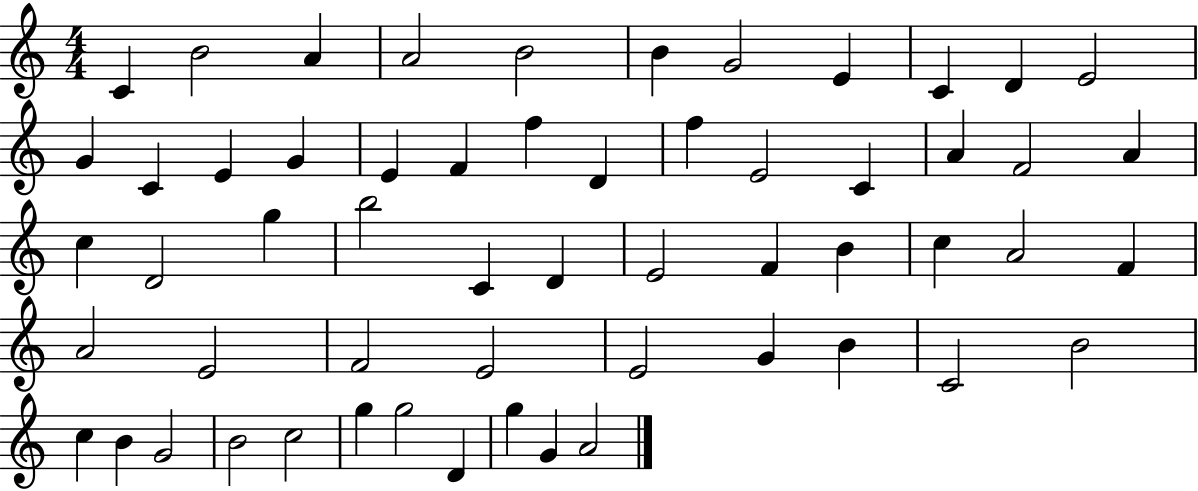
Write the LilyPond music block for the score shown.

{
  \clef treble
  \numericTimeSignature
  \time 4/4
  \key c \major
  c'4 b'2 a'4 | a'2 b'2 | b'4 g'2 e'4 | c'4 d'4 e'2 | \break g'4 c'4 e'4 g'4 | e'4 f'4 f''4 d'4 | f''4 e'2 c'4 | a'4 f'2 a'4 | \break c''4 d'2 g''4 | b''2 c'4 d'4 | e'2 f'4 b'4 | c''4 a'2 f'4 | \break a'2 e'2 | f'2 e'2 | e'2 g'4 b'4 | c'2 b'2 | \break c''4 b'4 g'2 | b'2 c''2 | g''4 g''2 d'4 | g''4 g'4 a'2 | \break \bar "|."
}